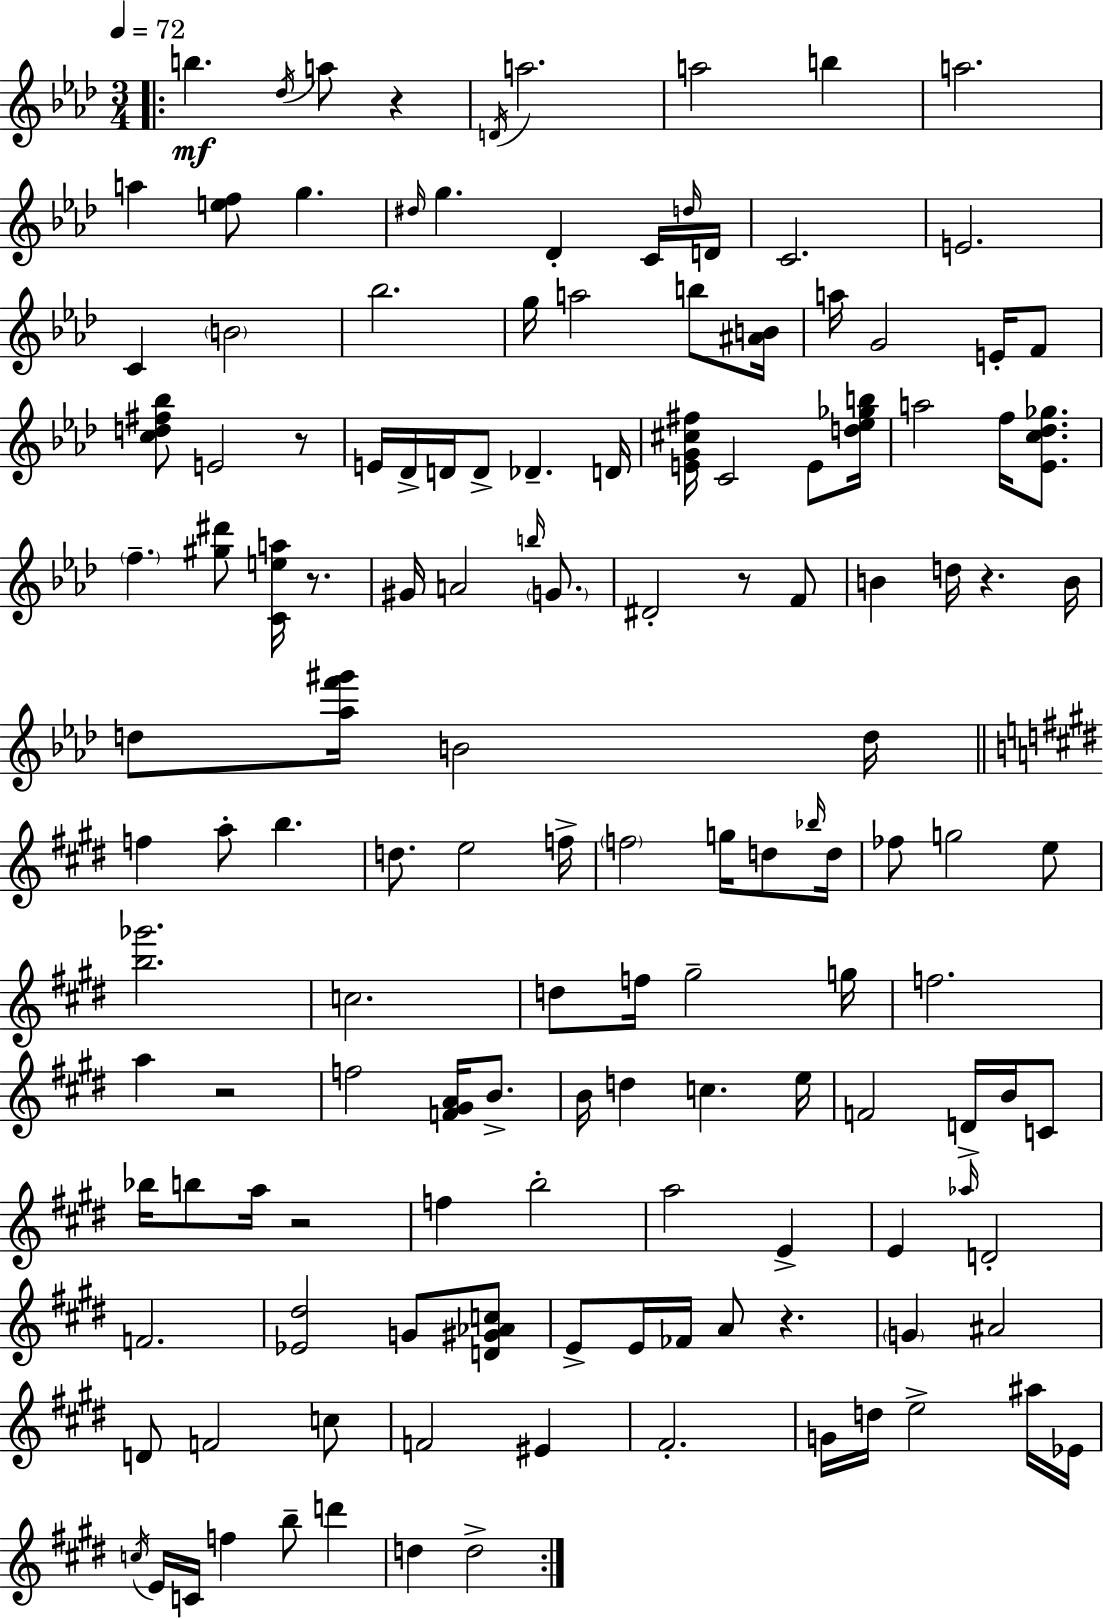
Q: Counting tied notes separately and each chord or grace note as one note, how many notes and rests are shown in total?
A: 141